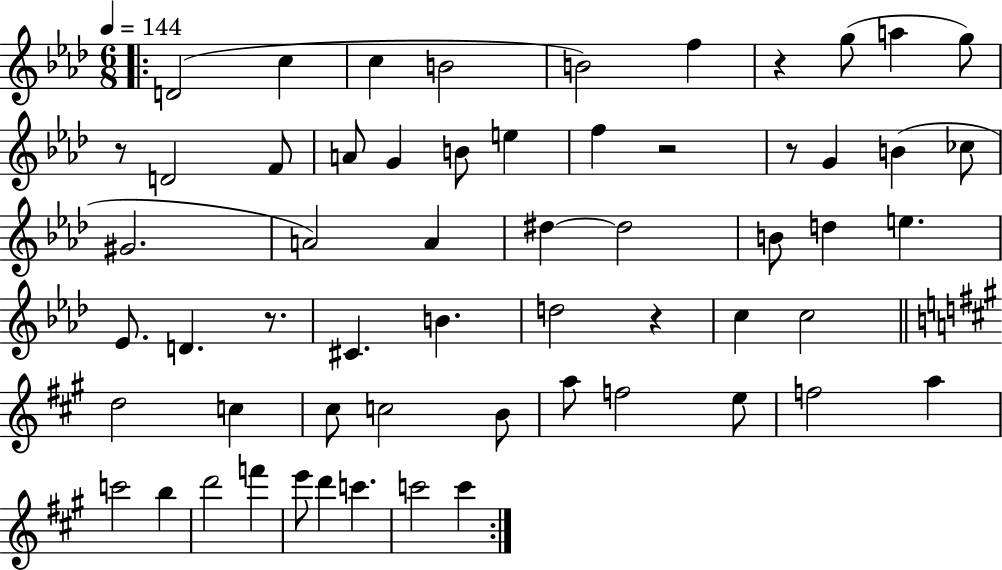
{
  \clef treble
  \numericTimeSignature
  \time 6/8
  \key aes \major
  \tempo 4 = 144
  \repeat volta 2 { \bar ".|:" d'2( c''4 | c''4 b'2 | b'2) f''4 | r4 g''8( a''4 g''8) | \break r8 d'2 f'8 | a'8 g'4 b'8 e''4 | f''4 r2 | r8 g'4 b'4( ces''8 | \break gis'2. | a'2) a'4 | dis''4~ dis''2 | b'8 d''4 e''4. | \break ees'8. d'4. r8. | cis'4. b'4. | d''2 r4 | c''4 c''2 | \break \bar "||" \break \key a \major d''2 c''4 | cis''8 c''2 b'8 | a''8 f''2 e''8 | f''2 a''4 | \break c'''2 b''4 | d'''2 f'''4 | e'''8 d'''4 c'''4. | c'''2 c'''4 | \break }
}